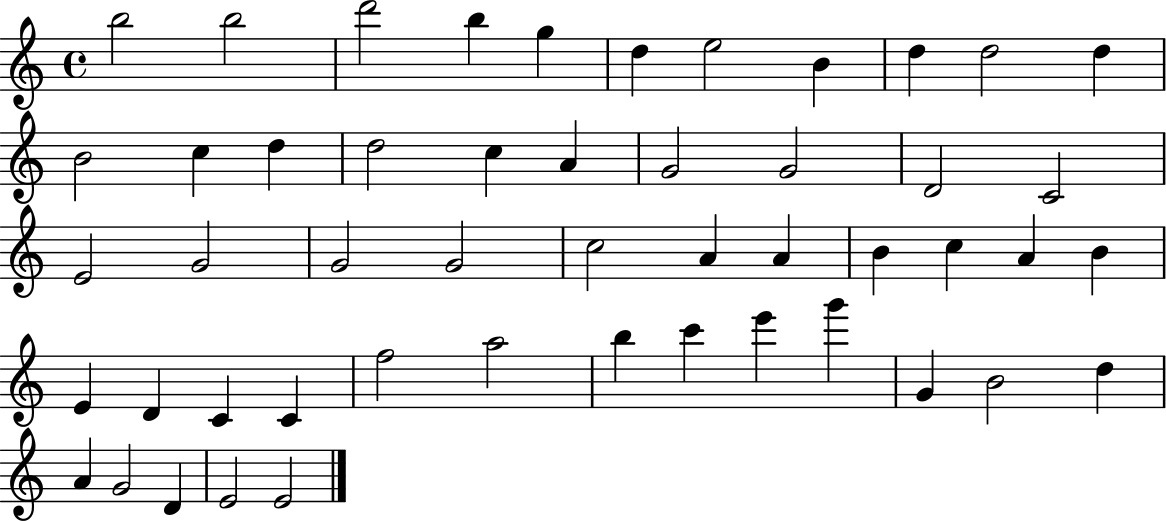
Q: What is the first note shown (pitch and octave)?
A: B5